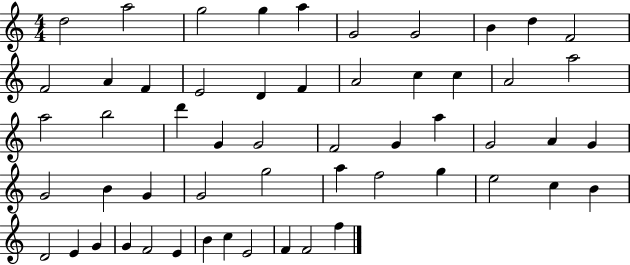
X:1
T:
M:4/4
L:1/8
K:C
d4 a4 | g4 g2 a2 | G4 G4 | B2 d2 F4 |
F4 A2 F2 | E4 D2 F2 | A4 c2 c2 | A4 a4 |
a4 b4 | d'2 G2 G4 | F4 G2 a2 | G4 A2 G2 |
G4 B2 G2 | G4 g4 | a2 f4 g2 | e4 c2 B2 |
D4 E2 G2 | G2 F4 E2 | B2 c2 E4 | F2 F4 f2 |]